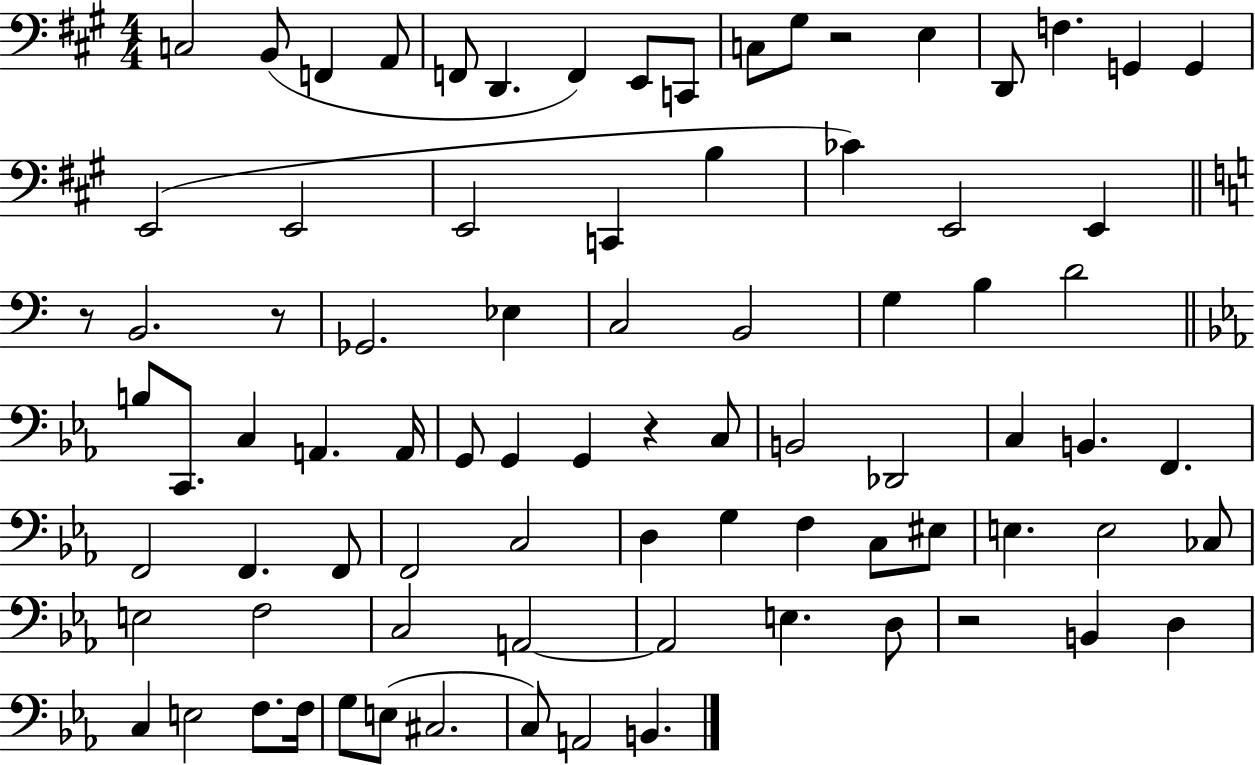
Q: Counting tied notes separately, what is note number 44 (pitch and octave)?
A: C3